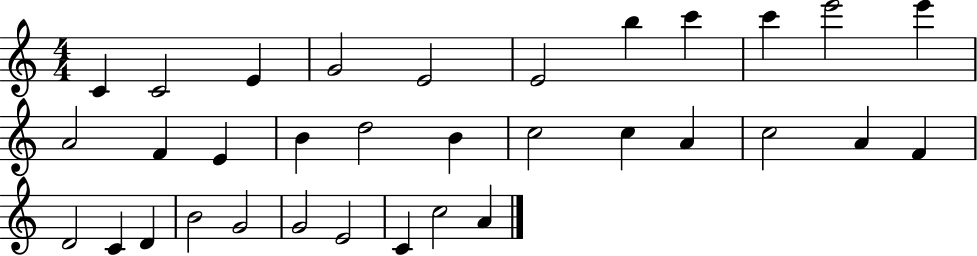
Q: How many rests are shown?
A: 0